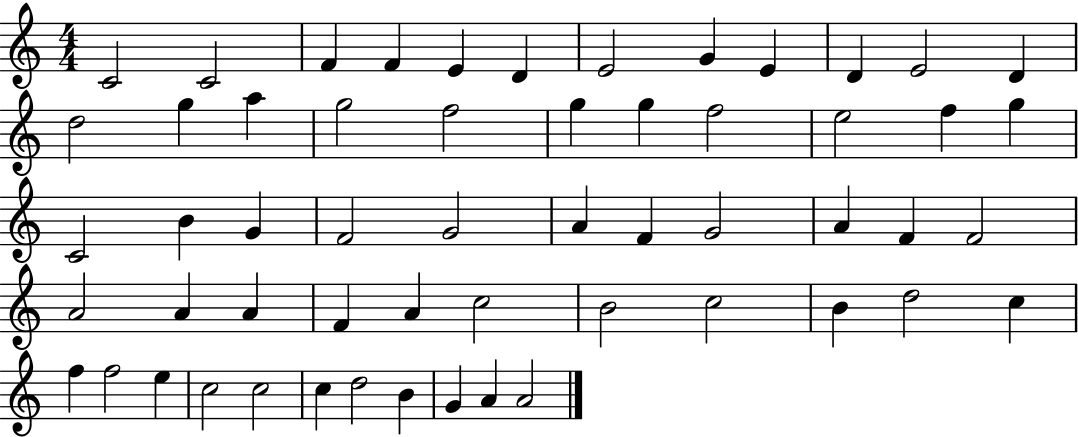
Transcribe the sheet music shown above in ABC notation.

X:1
T:
M:4/4
L:1/8
K:C
C4 C4 | F2 F2 E2 D2 | E4 G2 E2 | D2 E4 D2 |
d4 g2 a2 | g4 f4 | g2 g2 f4 | e4 f2 g2 |
C4 B2 G2 | F4 G4 | A2 F2 G4 | A2 F2 F4 |
A4 A2 A2 | F2 A2 c4 | B4 c4 | B2 d4 c2 |
f2 f4 e2 | c4 c4 | c2 d4 B2 | G2 A2 A4 |]